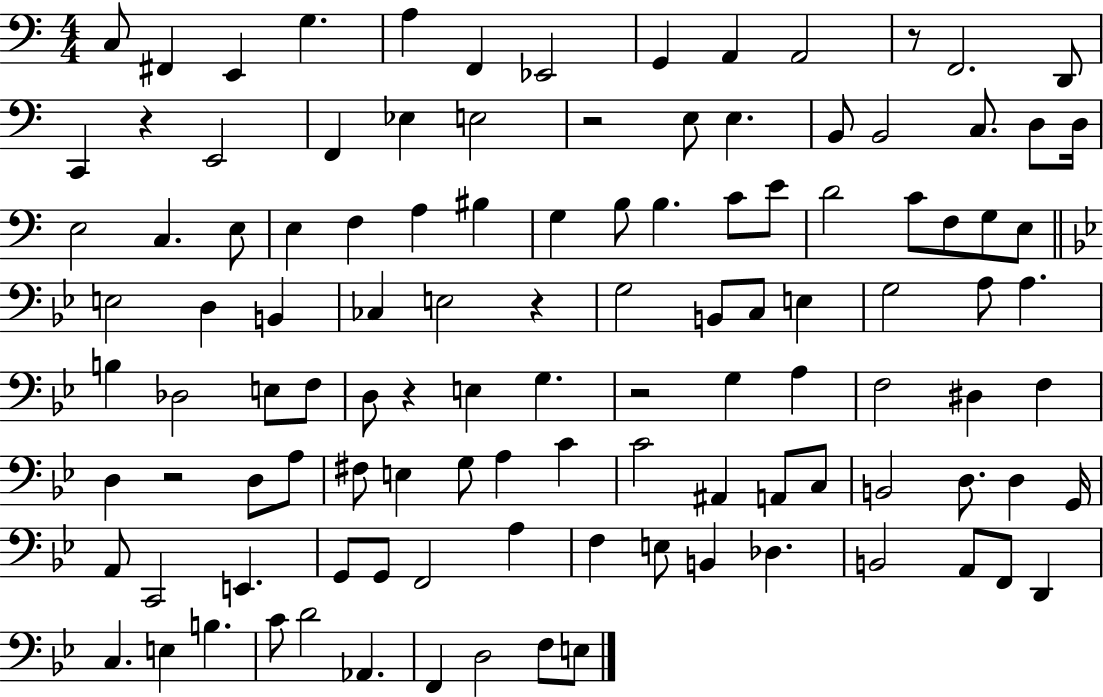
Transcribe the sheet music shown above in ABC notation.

X:1
T:
M:4/4
L:1/8
K:C clef=bass
C, ^F,,2 E,,2 G,3 | A,2 F,,2 _E,,4 | G,,2 A,,2 A,,4 | z F,,6 D,, |
C,,2 z2 E,,4 | F,,2 _E,2 =E,4 | z4 E, E,3 | B,, B,,4 C,3/2 D, D,/2 |
E,4 C,3 E, | E,2 F,2 A,2 ^B,2 | G,2 B, B,3 C E | D4 C F, G, E, ||
K:Bb clef=bass
=E,4 D,2 =B,,2 | _C,2 =E,4 z2 | G,4 =B,, C, =E,2 | G,4 A, A,3 |
=B,2 _D,4 =E, F, | D, z2 =E,2 G,3 | z4 G,2 A,2 | F,4 ^D,2 F,2 |
D,2 z4 D, A, | ^F, =E,2 G, A,2 C2 | C4 ^A,,2 =A,, C, | =B,,4 D,3/2 D,2 G,,/2 |
A,, C,,4 =E,,3 | G,, G,, F,,4 A,2 | F,2 =E, =B,,2 _D,3 | =B,,4 A,, F,, D,,2 |
C,3 =E,2 =B,3 | C D4 _A,,3 | F,,2 D,4 F, =E, |]